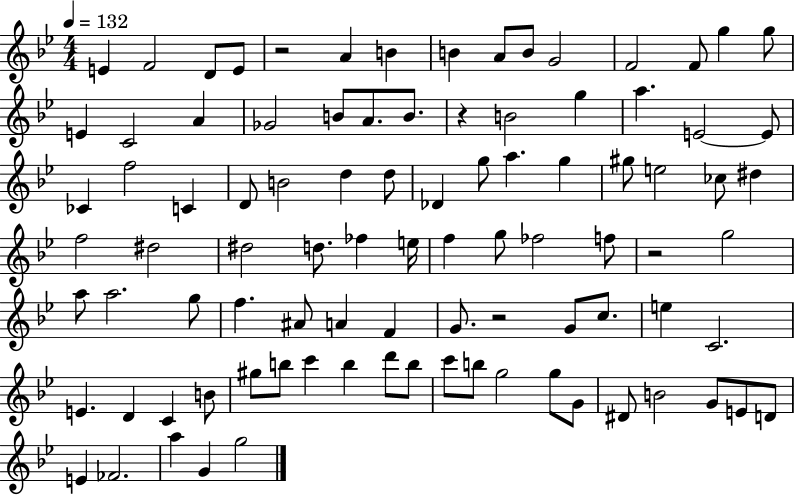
{
  \clef treble
  \numericTimeSignature
  \time 4/4
  \key bes \major
  \tempo 4 = 132
  e'4 f'2 d'8 e'8 | r2 a'4 b'4 | b'4 a'8 b'8 g'2 | f'2 f'8 g''4 g''8 | \break e'4 c'2 a'4 | ges'2 b'8 a'8. b'8. | r4 b'2 g''4 | a''4. e'2~ e'8 | \break ces'4 f''2 c'4 | d'8 b'2 d''4 d''8 | des'4 g''8 a''4. g''4 | gis''8 e''2 ces''8 dis''4 | \break f''2 dis''2 | dis''2 d''8. fes''4 e''16 | f''4 g''8 fes''2 f''8 | r2 g''2 | \break a''8 a''2. g''8 | f''4. ais'8 a'4 f'4 | g'8. r2 g'8 c''8. | e''4 c'2. | \break e'4. d'4 c'4 b'8 | gis''8 b''8 c'''4 b''4 d'''8 b''8 | c'''8 b''8 g''2 g''8 g'8 | dis'8 b'2 g'8 e'8 d'8 | \break e'4 fes'2. | a''4 g'4 g''2 | \bar "|."
}